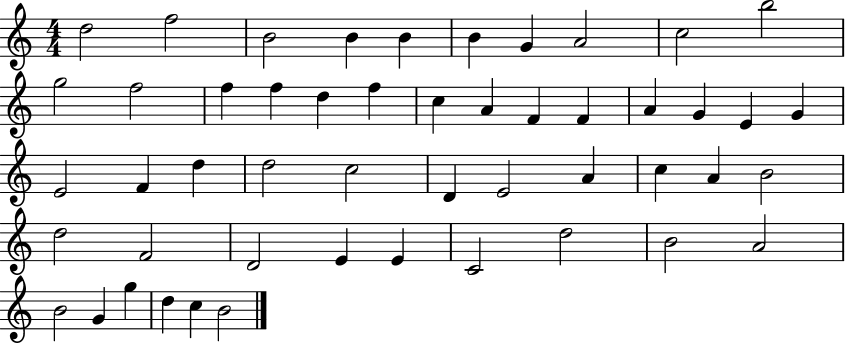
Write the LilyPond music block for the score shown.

{
  \clef treble
  \numericTimeSignature
  \time 4/4
  \key c \major
  d''2 f''2 | b'2 b'4 b'4 | b'4 g'4 a'2 | c''2 b''2 | \break g''2 f''2 | f''4 f''4 d''4 f''4 | c''4 a'4 f'4 f'4 | a'4 g'4 e'4 g'4 | \break e'2 f'4 d''4 | d''2 c''2 | d'4 e'2 a'4 | c''4 a'4 b'2 | \break d''2 f'2 | d'2 e'4 e'4 | c'2 d''2 | b'2 a'2 | \break b'2 g'4 g''4 | d''4 c''4 b'2 | \bar "|."
}